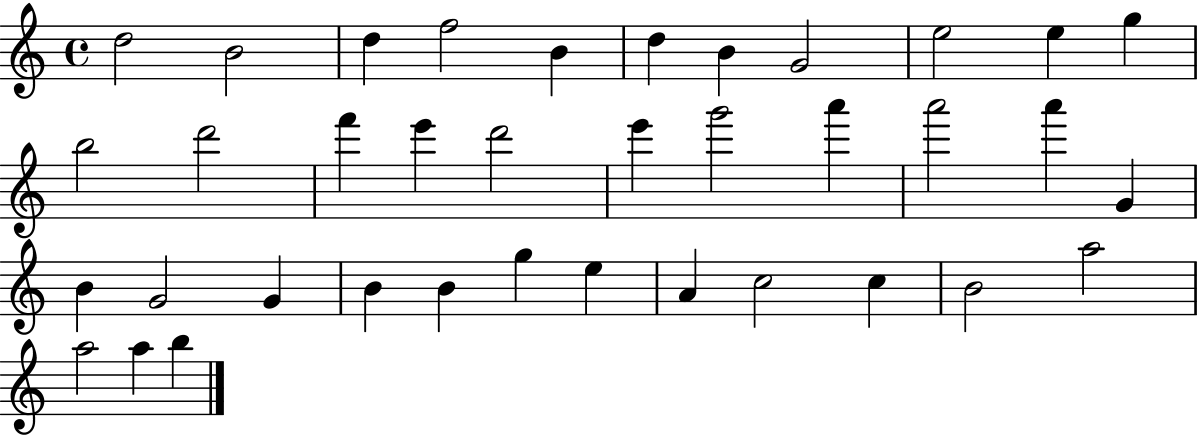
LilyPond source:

{
  \clef treble
  \time 4/4
  \defaultTimeSignature
  \key c \major
  d''2 b'2 | d''4 f''2 b'4 | d''4 b'4 g'2 | e''2 e''4 g''4 | \break b''2 d'''2 | f'''4 e'''4 d'''2 | e'''4 g'''2 a'''4 | a'''2 a'''4 g'4 | \break b'4 g'2 g'4 | b'4 b'4 g''4 e''4 | a'4 c''2 c''4 | b'2 a''2 | \break a''2 a''4 b''4 | \bar "|."
}